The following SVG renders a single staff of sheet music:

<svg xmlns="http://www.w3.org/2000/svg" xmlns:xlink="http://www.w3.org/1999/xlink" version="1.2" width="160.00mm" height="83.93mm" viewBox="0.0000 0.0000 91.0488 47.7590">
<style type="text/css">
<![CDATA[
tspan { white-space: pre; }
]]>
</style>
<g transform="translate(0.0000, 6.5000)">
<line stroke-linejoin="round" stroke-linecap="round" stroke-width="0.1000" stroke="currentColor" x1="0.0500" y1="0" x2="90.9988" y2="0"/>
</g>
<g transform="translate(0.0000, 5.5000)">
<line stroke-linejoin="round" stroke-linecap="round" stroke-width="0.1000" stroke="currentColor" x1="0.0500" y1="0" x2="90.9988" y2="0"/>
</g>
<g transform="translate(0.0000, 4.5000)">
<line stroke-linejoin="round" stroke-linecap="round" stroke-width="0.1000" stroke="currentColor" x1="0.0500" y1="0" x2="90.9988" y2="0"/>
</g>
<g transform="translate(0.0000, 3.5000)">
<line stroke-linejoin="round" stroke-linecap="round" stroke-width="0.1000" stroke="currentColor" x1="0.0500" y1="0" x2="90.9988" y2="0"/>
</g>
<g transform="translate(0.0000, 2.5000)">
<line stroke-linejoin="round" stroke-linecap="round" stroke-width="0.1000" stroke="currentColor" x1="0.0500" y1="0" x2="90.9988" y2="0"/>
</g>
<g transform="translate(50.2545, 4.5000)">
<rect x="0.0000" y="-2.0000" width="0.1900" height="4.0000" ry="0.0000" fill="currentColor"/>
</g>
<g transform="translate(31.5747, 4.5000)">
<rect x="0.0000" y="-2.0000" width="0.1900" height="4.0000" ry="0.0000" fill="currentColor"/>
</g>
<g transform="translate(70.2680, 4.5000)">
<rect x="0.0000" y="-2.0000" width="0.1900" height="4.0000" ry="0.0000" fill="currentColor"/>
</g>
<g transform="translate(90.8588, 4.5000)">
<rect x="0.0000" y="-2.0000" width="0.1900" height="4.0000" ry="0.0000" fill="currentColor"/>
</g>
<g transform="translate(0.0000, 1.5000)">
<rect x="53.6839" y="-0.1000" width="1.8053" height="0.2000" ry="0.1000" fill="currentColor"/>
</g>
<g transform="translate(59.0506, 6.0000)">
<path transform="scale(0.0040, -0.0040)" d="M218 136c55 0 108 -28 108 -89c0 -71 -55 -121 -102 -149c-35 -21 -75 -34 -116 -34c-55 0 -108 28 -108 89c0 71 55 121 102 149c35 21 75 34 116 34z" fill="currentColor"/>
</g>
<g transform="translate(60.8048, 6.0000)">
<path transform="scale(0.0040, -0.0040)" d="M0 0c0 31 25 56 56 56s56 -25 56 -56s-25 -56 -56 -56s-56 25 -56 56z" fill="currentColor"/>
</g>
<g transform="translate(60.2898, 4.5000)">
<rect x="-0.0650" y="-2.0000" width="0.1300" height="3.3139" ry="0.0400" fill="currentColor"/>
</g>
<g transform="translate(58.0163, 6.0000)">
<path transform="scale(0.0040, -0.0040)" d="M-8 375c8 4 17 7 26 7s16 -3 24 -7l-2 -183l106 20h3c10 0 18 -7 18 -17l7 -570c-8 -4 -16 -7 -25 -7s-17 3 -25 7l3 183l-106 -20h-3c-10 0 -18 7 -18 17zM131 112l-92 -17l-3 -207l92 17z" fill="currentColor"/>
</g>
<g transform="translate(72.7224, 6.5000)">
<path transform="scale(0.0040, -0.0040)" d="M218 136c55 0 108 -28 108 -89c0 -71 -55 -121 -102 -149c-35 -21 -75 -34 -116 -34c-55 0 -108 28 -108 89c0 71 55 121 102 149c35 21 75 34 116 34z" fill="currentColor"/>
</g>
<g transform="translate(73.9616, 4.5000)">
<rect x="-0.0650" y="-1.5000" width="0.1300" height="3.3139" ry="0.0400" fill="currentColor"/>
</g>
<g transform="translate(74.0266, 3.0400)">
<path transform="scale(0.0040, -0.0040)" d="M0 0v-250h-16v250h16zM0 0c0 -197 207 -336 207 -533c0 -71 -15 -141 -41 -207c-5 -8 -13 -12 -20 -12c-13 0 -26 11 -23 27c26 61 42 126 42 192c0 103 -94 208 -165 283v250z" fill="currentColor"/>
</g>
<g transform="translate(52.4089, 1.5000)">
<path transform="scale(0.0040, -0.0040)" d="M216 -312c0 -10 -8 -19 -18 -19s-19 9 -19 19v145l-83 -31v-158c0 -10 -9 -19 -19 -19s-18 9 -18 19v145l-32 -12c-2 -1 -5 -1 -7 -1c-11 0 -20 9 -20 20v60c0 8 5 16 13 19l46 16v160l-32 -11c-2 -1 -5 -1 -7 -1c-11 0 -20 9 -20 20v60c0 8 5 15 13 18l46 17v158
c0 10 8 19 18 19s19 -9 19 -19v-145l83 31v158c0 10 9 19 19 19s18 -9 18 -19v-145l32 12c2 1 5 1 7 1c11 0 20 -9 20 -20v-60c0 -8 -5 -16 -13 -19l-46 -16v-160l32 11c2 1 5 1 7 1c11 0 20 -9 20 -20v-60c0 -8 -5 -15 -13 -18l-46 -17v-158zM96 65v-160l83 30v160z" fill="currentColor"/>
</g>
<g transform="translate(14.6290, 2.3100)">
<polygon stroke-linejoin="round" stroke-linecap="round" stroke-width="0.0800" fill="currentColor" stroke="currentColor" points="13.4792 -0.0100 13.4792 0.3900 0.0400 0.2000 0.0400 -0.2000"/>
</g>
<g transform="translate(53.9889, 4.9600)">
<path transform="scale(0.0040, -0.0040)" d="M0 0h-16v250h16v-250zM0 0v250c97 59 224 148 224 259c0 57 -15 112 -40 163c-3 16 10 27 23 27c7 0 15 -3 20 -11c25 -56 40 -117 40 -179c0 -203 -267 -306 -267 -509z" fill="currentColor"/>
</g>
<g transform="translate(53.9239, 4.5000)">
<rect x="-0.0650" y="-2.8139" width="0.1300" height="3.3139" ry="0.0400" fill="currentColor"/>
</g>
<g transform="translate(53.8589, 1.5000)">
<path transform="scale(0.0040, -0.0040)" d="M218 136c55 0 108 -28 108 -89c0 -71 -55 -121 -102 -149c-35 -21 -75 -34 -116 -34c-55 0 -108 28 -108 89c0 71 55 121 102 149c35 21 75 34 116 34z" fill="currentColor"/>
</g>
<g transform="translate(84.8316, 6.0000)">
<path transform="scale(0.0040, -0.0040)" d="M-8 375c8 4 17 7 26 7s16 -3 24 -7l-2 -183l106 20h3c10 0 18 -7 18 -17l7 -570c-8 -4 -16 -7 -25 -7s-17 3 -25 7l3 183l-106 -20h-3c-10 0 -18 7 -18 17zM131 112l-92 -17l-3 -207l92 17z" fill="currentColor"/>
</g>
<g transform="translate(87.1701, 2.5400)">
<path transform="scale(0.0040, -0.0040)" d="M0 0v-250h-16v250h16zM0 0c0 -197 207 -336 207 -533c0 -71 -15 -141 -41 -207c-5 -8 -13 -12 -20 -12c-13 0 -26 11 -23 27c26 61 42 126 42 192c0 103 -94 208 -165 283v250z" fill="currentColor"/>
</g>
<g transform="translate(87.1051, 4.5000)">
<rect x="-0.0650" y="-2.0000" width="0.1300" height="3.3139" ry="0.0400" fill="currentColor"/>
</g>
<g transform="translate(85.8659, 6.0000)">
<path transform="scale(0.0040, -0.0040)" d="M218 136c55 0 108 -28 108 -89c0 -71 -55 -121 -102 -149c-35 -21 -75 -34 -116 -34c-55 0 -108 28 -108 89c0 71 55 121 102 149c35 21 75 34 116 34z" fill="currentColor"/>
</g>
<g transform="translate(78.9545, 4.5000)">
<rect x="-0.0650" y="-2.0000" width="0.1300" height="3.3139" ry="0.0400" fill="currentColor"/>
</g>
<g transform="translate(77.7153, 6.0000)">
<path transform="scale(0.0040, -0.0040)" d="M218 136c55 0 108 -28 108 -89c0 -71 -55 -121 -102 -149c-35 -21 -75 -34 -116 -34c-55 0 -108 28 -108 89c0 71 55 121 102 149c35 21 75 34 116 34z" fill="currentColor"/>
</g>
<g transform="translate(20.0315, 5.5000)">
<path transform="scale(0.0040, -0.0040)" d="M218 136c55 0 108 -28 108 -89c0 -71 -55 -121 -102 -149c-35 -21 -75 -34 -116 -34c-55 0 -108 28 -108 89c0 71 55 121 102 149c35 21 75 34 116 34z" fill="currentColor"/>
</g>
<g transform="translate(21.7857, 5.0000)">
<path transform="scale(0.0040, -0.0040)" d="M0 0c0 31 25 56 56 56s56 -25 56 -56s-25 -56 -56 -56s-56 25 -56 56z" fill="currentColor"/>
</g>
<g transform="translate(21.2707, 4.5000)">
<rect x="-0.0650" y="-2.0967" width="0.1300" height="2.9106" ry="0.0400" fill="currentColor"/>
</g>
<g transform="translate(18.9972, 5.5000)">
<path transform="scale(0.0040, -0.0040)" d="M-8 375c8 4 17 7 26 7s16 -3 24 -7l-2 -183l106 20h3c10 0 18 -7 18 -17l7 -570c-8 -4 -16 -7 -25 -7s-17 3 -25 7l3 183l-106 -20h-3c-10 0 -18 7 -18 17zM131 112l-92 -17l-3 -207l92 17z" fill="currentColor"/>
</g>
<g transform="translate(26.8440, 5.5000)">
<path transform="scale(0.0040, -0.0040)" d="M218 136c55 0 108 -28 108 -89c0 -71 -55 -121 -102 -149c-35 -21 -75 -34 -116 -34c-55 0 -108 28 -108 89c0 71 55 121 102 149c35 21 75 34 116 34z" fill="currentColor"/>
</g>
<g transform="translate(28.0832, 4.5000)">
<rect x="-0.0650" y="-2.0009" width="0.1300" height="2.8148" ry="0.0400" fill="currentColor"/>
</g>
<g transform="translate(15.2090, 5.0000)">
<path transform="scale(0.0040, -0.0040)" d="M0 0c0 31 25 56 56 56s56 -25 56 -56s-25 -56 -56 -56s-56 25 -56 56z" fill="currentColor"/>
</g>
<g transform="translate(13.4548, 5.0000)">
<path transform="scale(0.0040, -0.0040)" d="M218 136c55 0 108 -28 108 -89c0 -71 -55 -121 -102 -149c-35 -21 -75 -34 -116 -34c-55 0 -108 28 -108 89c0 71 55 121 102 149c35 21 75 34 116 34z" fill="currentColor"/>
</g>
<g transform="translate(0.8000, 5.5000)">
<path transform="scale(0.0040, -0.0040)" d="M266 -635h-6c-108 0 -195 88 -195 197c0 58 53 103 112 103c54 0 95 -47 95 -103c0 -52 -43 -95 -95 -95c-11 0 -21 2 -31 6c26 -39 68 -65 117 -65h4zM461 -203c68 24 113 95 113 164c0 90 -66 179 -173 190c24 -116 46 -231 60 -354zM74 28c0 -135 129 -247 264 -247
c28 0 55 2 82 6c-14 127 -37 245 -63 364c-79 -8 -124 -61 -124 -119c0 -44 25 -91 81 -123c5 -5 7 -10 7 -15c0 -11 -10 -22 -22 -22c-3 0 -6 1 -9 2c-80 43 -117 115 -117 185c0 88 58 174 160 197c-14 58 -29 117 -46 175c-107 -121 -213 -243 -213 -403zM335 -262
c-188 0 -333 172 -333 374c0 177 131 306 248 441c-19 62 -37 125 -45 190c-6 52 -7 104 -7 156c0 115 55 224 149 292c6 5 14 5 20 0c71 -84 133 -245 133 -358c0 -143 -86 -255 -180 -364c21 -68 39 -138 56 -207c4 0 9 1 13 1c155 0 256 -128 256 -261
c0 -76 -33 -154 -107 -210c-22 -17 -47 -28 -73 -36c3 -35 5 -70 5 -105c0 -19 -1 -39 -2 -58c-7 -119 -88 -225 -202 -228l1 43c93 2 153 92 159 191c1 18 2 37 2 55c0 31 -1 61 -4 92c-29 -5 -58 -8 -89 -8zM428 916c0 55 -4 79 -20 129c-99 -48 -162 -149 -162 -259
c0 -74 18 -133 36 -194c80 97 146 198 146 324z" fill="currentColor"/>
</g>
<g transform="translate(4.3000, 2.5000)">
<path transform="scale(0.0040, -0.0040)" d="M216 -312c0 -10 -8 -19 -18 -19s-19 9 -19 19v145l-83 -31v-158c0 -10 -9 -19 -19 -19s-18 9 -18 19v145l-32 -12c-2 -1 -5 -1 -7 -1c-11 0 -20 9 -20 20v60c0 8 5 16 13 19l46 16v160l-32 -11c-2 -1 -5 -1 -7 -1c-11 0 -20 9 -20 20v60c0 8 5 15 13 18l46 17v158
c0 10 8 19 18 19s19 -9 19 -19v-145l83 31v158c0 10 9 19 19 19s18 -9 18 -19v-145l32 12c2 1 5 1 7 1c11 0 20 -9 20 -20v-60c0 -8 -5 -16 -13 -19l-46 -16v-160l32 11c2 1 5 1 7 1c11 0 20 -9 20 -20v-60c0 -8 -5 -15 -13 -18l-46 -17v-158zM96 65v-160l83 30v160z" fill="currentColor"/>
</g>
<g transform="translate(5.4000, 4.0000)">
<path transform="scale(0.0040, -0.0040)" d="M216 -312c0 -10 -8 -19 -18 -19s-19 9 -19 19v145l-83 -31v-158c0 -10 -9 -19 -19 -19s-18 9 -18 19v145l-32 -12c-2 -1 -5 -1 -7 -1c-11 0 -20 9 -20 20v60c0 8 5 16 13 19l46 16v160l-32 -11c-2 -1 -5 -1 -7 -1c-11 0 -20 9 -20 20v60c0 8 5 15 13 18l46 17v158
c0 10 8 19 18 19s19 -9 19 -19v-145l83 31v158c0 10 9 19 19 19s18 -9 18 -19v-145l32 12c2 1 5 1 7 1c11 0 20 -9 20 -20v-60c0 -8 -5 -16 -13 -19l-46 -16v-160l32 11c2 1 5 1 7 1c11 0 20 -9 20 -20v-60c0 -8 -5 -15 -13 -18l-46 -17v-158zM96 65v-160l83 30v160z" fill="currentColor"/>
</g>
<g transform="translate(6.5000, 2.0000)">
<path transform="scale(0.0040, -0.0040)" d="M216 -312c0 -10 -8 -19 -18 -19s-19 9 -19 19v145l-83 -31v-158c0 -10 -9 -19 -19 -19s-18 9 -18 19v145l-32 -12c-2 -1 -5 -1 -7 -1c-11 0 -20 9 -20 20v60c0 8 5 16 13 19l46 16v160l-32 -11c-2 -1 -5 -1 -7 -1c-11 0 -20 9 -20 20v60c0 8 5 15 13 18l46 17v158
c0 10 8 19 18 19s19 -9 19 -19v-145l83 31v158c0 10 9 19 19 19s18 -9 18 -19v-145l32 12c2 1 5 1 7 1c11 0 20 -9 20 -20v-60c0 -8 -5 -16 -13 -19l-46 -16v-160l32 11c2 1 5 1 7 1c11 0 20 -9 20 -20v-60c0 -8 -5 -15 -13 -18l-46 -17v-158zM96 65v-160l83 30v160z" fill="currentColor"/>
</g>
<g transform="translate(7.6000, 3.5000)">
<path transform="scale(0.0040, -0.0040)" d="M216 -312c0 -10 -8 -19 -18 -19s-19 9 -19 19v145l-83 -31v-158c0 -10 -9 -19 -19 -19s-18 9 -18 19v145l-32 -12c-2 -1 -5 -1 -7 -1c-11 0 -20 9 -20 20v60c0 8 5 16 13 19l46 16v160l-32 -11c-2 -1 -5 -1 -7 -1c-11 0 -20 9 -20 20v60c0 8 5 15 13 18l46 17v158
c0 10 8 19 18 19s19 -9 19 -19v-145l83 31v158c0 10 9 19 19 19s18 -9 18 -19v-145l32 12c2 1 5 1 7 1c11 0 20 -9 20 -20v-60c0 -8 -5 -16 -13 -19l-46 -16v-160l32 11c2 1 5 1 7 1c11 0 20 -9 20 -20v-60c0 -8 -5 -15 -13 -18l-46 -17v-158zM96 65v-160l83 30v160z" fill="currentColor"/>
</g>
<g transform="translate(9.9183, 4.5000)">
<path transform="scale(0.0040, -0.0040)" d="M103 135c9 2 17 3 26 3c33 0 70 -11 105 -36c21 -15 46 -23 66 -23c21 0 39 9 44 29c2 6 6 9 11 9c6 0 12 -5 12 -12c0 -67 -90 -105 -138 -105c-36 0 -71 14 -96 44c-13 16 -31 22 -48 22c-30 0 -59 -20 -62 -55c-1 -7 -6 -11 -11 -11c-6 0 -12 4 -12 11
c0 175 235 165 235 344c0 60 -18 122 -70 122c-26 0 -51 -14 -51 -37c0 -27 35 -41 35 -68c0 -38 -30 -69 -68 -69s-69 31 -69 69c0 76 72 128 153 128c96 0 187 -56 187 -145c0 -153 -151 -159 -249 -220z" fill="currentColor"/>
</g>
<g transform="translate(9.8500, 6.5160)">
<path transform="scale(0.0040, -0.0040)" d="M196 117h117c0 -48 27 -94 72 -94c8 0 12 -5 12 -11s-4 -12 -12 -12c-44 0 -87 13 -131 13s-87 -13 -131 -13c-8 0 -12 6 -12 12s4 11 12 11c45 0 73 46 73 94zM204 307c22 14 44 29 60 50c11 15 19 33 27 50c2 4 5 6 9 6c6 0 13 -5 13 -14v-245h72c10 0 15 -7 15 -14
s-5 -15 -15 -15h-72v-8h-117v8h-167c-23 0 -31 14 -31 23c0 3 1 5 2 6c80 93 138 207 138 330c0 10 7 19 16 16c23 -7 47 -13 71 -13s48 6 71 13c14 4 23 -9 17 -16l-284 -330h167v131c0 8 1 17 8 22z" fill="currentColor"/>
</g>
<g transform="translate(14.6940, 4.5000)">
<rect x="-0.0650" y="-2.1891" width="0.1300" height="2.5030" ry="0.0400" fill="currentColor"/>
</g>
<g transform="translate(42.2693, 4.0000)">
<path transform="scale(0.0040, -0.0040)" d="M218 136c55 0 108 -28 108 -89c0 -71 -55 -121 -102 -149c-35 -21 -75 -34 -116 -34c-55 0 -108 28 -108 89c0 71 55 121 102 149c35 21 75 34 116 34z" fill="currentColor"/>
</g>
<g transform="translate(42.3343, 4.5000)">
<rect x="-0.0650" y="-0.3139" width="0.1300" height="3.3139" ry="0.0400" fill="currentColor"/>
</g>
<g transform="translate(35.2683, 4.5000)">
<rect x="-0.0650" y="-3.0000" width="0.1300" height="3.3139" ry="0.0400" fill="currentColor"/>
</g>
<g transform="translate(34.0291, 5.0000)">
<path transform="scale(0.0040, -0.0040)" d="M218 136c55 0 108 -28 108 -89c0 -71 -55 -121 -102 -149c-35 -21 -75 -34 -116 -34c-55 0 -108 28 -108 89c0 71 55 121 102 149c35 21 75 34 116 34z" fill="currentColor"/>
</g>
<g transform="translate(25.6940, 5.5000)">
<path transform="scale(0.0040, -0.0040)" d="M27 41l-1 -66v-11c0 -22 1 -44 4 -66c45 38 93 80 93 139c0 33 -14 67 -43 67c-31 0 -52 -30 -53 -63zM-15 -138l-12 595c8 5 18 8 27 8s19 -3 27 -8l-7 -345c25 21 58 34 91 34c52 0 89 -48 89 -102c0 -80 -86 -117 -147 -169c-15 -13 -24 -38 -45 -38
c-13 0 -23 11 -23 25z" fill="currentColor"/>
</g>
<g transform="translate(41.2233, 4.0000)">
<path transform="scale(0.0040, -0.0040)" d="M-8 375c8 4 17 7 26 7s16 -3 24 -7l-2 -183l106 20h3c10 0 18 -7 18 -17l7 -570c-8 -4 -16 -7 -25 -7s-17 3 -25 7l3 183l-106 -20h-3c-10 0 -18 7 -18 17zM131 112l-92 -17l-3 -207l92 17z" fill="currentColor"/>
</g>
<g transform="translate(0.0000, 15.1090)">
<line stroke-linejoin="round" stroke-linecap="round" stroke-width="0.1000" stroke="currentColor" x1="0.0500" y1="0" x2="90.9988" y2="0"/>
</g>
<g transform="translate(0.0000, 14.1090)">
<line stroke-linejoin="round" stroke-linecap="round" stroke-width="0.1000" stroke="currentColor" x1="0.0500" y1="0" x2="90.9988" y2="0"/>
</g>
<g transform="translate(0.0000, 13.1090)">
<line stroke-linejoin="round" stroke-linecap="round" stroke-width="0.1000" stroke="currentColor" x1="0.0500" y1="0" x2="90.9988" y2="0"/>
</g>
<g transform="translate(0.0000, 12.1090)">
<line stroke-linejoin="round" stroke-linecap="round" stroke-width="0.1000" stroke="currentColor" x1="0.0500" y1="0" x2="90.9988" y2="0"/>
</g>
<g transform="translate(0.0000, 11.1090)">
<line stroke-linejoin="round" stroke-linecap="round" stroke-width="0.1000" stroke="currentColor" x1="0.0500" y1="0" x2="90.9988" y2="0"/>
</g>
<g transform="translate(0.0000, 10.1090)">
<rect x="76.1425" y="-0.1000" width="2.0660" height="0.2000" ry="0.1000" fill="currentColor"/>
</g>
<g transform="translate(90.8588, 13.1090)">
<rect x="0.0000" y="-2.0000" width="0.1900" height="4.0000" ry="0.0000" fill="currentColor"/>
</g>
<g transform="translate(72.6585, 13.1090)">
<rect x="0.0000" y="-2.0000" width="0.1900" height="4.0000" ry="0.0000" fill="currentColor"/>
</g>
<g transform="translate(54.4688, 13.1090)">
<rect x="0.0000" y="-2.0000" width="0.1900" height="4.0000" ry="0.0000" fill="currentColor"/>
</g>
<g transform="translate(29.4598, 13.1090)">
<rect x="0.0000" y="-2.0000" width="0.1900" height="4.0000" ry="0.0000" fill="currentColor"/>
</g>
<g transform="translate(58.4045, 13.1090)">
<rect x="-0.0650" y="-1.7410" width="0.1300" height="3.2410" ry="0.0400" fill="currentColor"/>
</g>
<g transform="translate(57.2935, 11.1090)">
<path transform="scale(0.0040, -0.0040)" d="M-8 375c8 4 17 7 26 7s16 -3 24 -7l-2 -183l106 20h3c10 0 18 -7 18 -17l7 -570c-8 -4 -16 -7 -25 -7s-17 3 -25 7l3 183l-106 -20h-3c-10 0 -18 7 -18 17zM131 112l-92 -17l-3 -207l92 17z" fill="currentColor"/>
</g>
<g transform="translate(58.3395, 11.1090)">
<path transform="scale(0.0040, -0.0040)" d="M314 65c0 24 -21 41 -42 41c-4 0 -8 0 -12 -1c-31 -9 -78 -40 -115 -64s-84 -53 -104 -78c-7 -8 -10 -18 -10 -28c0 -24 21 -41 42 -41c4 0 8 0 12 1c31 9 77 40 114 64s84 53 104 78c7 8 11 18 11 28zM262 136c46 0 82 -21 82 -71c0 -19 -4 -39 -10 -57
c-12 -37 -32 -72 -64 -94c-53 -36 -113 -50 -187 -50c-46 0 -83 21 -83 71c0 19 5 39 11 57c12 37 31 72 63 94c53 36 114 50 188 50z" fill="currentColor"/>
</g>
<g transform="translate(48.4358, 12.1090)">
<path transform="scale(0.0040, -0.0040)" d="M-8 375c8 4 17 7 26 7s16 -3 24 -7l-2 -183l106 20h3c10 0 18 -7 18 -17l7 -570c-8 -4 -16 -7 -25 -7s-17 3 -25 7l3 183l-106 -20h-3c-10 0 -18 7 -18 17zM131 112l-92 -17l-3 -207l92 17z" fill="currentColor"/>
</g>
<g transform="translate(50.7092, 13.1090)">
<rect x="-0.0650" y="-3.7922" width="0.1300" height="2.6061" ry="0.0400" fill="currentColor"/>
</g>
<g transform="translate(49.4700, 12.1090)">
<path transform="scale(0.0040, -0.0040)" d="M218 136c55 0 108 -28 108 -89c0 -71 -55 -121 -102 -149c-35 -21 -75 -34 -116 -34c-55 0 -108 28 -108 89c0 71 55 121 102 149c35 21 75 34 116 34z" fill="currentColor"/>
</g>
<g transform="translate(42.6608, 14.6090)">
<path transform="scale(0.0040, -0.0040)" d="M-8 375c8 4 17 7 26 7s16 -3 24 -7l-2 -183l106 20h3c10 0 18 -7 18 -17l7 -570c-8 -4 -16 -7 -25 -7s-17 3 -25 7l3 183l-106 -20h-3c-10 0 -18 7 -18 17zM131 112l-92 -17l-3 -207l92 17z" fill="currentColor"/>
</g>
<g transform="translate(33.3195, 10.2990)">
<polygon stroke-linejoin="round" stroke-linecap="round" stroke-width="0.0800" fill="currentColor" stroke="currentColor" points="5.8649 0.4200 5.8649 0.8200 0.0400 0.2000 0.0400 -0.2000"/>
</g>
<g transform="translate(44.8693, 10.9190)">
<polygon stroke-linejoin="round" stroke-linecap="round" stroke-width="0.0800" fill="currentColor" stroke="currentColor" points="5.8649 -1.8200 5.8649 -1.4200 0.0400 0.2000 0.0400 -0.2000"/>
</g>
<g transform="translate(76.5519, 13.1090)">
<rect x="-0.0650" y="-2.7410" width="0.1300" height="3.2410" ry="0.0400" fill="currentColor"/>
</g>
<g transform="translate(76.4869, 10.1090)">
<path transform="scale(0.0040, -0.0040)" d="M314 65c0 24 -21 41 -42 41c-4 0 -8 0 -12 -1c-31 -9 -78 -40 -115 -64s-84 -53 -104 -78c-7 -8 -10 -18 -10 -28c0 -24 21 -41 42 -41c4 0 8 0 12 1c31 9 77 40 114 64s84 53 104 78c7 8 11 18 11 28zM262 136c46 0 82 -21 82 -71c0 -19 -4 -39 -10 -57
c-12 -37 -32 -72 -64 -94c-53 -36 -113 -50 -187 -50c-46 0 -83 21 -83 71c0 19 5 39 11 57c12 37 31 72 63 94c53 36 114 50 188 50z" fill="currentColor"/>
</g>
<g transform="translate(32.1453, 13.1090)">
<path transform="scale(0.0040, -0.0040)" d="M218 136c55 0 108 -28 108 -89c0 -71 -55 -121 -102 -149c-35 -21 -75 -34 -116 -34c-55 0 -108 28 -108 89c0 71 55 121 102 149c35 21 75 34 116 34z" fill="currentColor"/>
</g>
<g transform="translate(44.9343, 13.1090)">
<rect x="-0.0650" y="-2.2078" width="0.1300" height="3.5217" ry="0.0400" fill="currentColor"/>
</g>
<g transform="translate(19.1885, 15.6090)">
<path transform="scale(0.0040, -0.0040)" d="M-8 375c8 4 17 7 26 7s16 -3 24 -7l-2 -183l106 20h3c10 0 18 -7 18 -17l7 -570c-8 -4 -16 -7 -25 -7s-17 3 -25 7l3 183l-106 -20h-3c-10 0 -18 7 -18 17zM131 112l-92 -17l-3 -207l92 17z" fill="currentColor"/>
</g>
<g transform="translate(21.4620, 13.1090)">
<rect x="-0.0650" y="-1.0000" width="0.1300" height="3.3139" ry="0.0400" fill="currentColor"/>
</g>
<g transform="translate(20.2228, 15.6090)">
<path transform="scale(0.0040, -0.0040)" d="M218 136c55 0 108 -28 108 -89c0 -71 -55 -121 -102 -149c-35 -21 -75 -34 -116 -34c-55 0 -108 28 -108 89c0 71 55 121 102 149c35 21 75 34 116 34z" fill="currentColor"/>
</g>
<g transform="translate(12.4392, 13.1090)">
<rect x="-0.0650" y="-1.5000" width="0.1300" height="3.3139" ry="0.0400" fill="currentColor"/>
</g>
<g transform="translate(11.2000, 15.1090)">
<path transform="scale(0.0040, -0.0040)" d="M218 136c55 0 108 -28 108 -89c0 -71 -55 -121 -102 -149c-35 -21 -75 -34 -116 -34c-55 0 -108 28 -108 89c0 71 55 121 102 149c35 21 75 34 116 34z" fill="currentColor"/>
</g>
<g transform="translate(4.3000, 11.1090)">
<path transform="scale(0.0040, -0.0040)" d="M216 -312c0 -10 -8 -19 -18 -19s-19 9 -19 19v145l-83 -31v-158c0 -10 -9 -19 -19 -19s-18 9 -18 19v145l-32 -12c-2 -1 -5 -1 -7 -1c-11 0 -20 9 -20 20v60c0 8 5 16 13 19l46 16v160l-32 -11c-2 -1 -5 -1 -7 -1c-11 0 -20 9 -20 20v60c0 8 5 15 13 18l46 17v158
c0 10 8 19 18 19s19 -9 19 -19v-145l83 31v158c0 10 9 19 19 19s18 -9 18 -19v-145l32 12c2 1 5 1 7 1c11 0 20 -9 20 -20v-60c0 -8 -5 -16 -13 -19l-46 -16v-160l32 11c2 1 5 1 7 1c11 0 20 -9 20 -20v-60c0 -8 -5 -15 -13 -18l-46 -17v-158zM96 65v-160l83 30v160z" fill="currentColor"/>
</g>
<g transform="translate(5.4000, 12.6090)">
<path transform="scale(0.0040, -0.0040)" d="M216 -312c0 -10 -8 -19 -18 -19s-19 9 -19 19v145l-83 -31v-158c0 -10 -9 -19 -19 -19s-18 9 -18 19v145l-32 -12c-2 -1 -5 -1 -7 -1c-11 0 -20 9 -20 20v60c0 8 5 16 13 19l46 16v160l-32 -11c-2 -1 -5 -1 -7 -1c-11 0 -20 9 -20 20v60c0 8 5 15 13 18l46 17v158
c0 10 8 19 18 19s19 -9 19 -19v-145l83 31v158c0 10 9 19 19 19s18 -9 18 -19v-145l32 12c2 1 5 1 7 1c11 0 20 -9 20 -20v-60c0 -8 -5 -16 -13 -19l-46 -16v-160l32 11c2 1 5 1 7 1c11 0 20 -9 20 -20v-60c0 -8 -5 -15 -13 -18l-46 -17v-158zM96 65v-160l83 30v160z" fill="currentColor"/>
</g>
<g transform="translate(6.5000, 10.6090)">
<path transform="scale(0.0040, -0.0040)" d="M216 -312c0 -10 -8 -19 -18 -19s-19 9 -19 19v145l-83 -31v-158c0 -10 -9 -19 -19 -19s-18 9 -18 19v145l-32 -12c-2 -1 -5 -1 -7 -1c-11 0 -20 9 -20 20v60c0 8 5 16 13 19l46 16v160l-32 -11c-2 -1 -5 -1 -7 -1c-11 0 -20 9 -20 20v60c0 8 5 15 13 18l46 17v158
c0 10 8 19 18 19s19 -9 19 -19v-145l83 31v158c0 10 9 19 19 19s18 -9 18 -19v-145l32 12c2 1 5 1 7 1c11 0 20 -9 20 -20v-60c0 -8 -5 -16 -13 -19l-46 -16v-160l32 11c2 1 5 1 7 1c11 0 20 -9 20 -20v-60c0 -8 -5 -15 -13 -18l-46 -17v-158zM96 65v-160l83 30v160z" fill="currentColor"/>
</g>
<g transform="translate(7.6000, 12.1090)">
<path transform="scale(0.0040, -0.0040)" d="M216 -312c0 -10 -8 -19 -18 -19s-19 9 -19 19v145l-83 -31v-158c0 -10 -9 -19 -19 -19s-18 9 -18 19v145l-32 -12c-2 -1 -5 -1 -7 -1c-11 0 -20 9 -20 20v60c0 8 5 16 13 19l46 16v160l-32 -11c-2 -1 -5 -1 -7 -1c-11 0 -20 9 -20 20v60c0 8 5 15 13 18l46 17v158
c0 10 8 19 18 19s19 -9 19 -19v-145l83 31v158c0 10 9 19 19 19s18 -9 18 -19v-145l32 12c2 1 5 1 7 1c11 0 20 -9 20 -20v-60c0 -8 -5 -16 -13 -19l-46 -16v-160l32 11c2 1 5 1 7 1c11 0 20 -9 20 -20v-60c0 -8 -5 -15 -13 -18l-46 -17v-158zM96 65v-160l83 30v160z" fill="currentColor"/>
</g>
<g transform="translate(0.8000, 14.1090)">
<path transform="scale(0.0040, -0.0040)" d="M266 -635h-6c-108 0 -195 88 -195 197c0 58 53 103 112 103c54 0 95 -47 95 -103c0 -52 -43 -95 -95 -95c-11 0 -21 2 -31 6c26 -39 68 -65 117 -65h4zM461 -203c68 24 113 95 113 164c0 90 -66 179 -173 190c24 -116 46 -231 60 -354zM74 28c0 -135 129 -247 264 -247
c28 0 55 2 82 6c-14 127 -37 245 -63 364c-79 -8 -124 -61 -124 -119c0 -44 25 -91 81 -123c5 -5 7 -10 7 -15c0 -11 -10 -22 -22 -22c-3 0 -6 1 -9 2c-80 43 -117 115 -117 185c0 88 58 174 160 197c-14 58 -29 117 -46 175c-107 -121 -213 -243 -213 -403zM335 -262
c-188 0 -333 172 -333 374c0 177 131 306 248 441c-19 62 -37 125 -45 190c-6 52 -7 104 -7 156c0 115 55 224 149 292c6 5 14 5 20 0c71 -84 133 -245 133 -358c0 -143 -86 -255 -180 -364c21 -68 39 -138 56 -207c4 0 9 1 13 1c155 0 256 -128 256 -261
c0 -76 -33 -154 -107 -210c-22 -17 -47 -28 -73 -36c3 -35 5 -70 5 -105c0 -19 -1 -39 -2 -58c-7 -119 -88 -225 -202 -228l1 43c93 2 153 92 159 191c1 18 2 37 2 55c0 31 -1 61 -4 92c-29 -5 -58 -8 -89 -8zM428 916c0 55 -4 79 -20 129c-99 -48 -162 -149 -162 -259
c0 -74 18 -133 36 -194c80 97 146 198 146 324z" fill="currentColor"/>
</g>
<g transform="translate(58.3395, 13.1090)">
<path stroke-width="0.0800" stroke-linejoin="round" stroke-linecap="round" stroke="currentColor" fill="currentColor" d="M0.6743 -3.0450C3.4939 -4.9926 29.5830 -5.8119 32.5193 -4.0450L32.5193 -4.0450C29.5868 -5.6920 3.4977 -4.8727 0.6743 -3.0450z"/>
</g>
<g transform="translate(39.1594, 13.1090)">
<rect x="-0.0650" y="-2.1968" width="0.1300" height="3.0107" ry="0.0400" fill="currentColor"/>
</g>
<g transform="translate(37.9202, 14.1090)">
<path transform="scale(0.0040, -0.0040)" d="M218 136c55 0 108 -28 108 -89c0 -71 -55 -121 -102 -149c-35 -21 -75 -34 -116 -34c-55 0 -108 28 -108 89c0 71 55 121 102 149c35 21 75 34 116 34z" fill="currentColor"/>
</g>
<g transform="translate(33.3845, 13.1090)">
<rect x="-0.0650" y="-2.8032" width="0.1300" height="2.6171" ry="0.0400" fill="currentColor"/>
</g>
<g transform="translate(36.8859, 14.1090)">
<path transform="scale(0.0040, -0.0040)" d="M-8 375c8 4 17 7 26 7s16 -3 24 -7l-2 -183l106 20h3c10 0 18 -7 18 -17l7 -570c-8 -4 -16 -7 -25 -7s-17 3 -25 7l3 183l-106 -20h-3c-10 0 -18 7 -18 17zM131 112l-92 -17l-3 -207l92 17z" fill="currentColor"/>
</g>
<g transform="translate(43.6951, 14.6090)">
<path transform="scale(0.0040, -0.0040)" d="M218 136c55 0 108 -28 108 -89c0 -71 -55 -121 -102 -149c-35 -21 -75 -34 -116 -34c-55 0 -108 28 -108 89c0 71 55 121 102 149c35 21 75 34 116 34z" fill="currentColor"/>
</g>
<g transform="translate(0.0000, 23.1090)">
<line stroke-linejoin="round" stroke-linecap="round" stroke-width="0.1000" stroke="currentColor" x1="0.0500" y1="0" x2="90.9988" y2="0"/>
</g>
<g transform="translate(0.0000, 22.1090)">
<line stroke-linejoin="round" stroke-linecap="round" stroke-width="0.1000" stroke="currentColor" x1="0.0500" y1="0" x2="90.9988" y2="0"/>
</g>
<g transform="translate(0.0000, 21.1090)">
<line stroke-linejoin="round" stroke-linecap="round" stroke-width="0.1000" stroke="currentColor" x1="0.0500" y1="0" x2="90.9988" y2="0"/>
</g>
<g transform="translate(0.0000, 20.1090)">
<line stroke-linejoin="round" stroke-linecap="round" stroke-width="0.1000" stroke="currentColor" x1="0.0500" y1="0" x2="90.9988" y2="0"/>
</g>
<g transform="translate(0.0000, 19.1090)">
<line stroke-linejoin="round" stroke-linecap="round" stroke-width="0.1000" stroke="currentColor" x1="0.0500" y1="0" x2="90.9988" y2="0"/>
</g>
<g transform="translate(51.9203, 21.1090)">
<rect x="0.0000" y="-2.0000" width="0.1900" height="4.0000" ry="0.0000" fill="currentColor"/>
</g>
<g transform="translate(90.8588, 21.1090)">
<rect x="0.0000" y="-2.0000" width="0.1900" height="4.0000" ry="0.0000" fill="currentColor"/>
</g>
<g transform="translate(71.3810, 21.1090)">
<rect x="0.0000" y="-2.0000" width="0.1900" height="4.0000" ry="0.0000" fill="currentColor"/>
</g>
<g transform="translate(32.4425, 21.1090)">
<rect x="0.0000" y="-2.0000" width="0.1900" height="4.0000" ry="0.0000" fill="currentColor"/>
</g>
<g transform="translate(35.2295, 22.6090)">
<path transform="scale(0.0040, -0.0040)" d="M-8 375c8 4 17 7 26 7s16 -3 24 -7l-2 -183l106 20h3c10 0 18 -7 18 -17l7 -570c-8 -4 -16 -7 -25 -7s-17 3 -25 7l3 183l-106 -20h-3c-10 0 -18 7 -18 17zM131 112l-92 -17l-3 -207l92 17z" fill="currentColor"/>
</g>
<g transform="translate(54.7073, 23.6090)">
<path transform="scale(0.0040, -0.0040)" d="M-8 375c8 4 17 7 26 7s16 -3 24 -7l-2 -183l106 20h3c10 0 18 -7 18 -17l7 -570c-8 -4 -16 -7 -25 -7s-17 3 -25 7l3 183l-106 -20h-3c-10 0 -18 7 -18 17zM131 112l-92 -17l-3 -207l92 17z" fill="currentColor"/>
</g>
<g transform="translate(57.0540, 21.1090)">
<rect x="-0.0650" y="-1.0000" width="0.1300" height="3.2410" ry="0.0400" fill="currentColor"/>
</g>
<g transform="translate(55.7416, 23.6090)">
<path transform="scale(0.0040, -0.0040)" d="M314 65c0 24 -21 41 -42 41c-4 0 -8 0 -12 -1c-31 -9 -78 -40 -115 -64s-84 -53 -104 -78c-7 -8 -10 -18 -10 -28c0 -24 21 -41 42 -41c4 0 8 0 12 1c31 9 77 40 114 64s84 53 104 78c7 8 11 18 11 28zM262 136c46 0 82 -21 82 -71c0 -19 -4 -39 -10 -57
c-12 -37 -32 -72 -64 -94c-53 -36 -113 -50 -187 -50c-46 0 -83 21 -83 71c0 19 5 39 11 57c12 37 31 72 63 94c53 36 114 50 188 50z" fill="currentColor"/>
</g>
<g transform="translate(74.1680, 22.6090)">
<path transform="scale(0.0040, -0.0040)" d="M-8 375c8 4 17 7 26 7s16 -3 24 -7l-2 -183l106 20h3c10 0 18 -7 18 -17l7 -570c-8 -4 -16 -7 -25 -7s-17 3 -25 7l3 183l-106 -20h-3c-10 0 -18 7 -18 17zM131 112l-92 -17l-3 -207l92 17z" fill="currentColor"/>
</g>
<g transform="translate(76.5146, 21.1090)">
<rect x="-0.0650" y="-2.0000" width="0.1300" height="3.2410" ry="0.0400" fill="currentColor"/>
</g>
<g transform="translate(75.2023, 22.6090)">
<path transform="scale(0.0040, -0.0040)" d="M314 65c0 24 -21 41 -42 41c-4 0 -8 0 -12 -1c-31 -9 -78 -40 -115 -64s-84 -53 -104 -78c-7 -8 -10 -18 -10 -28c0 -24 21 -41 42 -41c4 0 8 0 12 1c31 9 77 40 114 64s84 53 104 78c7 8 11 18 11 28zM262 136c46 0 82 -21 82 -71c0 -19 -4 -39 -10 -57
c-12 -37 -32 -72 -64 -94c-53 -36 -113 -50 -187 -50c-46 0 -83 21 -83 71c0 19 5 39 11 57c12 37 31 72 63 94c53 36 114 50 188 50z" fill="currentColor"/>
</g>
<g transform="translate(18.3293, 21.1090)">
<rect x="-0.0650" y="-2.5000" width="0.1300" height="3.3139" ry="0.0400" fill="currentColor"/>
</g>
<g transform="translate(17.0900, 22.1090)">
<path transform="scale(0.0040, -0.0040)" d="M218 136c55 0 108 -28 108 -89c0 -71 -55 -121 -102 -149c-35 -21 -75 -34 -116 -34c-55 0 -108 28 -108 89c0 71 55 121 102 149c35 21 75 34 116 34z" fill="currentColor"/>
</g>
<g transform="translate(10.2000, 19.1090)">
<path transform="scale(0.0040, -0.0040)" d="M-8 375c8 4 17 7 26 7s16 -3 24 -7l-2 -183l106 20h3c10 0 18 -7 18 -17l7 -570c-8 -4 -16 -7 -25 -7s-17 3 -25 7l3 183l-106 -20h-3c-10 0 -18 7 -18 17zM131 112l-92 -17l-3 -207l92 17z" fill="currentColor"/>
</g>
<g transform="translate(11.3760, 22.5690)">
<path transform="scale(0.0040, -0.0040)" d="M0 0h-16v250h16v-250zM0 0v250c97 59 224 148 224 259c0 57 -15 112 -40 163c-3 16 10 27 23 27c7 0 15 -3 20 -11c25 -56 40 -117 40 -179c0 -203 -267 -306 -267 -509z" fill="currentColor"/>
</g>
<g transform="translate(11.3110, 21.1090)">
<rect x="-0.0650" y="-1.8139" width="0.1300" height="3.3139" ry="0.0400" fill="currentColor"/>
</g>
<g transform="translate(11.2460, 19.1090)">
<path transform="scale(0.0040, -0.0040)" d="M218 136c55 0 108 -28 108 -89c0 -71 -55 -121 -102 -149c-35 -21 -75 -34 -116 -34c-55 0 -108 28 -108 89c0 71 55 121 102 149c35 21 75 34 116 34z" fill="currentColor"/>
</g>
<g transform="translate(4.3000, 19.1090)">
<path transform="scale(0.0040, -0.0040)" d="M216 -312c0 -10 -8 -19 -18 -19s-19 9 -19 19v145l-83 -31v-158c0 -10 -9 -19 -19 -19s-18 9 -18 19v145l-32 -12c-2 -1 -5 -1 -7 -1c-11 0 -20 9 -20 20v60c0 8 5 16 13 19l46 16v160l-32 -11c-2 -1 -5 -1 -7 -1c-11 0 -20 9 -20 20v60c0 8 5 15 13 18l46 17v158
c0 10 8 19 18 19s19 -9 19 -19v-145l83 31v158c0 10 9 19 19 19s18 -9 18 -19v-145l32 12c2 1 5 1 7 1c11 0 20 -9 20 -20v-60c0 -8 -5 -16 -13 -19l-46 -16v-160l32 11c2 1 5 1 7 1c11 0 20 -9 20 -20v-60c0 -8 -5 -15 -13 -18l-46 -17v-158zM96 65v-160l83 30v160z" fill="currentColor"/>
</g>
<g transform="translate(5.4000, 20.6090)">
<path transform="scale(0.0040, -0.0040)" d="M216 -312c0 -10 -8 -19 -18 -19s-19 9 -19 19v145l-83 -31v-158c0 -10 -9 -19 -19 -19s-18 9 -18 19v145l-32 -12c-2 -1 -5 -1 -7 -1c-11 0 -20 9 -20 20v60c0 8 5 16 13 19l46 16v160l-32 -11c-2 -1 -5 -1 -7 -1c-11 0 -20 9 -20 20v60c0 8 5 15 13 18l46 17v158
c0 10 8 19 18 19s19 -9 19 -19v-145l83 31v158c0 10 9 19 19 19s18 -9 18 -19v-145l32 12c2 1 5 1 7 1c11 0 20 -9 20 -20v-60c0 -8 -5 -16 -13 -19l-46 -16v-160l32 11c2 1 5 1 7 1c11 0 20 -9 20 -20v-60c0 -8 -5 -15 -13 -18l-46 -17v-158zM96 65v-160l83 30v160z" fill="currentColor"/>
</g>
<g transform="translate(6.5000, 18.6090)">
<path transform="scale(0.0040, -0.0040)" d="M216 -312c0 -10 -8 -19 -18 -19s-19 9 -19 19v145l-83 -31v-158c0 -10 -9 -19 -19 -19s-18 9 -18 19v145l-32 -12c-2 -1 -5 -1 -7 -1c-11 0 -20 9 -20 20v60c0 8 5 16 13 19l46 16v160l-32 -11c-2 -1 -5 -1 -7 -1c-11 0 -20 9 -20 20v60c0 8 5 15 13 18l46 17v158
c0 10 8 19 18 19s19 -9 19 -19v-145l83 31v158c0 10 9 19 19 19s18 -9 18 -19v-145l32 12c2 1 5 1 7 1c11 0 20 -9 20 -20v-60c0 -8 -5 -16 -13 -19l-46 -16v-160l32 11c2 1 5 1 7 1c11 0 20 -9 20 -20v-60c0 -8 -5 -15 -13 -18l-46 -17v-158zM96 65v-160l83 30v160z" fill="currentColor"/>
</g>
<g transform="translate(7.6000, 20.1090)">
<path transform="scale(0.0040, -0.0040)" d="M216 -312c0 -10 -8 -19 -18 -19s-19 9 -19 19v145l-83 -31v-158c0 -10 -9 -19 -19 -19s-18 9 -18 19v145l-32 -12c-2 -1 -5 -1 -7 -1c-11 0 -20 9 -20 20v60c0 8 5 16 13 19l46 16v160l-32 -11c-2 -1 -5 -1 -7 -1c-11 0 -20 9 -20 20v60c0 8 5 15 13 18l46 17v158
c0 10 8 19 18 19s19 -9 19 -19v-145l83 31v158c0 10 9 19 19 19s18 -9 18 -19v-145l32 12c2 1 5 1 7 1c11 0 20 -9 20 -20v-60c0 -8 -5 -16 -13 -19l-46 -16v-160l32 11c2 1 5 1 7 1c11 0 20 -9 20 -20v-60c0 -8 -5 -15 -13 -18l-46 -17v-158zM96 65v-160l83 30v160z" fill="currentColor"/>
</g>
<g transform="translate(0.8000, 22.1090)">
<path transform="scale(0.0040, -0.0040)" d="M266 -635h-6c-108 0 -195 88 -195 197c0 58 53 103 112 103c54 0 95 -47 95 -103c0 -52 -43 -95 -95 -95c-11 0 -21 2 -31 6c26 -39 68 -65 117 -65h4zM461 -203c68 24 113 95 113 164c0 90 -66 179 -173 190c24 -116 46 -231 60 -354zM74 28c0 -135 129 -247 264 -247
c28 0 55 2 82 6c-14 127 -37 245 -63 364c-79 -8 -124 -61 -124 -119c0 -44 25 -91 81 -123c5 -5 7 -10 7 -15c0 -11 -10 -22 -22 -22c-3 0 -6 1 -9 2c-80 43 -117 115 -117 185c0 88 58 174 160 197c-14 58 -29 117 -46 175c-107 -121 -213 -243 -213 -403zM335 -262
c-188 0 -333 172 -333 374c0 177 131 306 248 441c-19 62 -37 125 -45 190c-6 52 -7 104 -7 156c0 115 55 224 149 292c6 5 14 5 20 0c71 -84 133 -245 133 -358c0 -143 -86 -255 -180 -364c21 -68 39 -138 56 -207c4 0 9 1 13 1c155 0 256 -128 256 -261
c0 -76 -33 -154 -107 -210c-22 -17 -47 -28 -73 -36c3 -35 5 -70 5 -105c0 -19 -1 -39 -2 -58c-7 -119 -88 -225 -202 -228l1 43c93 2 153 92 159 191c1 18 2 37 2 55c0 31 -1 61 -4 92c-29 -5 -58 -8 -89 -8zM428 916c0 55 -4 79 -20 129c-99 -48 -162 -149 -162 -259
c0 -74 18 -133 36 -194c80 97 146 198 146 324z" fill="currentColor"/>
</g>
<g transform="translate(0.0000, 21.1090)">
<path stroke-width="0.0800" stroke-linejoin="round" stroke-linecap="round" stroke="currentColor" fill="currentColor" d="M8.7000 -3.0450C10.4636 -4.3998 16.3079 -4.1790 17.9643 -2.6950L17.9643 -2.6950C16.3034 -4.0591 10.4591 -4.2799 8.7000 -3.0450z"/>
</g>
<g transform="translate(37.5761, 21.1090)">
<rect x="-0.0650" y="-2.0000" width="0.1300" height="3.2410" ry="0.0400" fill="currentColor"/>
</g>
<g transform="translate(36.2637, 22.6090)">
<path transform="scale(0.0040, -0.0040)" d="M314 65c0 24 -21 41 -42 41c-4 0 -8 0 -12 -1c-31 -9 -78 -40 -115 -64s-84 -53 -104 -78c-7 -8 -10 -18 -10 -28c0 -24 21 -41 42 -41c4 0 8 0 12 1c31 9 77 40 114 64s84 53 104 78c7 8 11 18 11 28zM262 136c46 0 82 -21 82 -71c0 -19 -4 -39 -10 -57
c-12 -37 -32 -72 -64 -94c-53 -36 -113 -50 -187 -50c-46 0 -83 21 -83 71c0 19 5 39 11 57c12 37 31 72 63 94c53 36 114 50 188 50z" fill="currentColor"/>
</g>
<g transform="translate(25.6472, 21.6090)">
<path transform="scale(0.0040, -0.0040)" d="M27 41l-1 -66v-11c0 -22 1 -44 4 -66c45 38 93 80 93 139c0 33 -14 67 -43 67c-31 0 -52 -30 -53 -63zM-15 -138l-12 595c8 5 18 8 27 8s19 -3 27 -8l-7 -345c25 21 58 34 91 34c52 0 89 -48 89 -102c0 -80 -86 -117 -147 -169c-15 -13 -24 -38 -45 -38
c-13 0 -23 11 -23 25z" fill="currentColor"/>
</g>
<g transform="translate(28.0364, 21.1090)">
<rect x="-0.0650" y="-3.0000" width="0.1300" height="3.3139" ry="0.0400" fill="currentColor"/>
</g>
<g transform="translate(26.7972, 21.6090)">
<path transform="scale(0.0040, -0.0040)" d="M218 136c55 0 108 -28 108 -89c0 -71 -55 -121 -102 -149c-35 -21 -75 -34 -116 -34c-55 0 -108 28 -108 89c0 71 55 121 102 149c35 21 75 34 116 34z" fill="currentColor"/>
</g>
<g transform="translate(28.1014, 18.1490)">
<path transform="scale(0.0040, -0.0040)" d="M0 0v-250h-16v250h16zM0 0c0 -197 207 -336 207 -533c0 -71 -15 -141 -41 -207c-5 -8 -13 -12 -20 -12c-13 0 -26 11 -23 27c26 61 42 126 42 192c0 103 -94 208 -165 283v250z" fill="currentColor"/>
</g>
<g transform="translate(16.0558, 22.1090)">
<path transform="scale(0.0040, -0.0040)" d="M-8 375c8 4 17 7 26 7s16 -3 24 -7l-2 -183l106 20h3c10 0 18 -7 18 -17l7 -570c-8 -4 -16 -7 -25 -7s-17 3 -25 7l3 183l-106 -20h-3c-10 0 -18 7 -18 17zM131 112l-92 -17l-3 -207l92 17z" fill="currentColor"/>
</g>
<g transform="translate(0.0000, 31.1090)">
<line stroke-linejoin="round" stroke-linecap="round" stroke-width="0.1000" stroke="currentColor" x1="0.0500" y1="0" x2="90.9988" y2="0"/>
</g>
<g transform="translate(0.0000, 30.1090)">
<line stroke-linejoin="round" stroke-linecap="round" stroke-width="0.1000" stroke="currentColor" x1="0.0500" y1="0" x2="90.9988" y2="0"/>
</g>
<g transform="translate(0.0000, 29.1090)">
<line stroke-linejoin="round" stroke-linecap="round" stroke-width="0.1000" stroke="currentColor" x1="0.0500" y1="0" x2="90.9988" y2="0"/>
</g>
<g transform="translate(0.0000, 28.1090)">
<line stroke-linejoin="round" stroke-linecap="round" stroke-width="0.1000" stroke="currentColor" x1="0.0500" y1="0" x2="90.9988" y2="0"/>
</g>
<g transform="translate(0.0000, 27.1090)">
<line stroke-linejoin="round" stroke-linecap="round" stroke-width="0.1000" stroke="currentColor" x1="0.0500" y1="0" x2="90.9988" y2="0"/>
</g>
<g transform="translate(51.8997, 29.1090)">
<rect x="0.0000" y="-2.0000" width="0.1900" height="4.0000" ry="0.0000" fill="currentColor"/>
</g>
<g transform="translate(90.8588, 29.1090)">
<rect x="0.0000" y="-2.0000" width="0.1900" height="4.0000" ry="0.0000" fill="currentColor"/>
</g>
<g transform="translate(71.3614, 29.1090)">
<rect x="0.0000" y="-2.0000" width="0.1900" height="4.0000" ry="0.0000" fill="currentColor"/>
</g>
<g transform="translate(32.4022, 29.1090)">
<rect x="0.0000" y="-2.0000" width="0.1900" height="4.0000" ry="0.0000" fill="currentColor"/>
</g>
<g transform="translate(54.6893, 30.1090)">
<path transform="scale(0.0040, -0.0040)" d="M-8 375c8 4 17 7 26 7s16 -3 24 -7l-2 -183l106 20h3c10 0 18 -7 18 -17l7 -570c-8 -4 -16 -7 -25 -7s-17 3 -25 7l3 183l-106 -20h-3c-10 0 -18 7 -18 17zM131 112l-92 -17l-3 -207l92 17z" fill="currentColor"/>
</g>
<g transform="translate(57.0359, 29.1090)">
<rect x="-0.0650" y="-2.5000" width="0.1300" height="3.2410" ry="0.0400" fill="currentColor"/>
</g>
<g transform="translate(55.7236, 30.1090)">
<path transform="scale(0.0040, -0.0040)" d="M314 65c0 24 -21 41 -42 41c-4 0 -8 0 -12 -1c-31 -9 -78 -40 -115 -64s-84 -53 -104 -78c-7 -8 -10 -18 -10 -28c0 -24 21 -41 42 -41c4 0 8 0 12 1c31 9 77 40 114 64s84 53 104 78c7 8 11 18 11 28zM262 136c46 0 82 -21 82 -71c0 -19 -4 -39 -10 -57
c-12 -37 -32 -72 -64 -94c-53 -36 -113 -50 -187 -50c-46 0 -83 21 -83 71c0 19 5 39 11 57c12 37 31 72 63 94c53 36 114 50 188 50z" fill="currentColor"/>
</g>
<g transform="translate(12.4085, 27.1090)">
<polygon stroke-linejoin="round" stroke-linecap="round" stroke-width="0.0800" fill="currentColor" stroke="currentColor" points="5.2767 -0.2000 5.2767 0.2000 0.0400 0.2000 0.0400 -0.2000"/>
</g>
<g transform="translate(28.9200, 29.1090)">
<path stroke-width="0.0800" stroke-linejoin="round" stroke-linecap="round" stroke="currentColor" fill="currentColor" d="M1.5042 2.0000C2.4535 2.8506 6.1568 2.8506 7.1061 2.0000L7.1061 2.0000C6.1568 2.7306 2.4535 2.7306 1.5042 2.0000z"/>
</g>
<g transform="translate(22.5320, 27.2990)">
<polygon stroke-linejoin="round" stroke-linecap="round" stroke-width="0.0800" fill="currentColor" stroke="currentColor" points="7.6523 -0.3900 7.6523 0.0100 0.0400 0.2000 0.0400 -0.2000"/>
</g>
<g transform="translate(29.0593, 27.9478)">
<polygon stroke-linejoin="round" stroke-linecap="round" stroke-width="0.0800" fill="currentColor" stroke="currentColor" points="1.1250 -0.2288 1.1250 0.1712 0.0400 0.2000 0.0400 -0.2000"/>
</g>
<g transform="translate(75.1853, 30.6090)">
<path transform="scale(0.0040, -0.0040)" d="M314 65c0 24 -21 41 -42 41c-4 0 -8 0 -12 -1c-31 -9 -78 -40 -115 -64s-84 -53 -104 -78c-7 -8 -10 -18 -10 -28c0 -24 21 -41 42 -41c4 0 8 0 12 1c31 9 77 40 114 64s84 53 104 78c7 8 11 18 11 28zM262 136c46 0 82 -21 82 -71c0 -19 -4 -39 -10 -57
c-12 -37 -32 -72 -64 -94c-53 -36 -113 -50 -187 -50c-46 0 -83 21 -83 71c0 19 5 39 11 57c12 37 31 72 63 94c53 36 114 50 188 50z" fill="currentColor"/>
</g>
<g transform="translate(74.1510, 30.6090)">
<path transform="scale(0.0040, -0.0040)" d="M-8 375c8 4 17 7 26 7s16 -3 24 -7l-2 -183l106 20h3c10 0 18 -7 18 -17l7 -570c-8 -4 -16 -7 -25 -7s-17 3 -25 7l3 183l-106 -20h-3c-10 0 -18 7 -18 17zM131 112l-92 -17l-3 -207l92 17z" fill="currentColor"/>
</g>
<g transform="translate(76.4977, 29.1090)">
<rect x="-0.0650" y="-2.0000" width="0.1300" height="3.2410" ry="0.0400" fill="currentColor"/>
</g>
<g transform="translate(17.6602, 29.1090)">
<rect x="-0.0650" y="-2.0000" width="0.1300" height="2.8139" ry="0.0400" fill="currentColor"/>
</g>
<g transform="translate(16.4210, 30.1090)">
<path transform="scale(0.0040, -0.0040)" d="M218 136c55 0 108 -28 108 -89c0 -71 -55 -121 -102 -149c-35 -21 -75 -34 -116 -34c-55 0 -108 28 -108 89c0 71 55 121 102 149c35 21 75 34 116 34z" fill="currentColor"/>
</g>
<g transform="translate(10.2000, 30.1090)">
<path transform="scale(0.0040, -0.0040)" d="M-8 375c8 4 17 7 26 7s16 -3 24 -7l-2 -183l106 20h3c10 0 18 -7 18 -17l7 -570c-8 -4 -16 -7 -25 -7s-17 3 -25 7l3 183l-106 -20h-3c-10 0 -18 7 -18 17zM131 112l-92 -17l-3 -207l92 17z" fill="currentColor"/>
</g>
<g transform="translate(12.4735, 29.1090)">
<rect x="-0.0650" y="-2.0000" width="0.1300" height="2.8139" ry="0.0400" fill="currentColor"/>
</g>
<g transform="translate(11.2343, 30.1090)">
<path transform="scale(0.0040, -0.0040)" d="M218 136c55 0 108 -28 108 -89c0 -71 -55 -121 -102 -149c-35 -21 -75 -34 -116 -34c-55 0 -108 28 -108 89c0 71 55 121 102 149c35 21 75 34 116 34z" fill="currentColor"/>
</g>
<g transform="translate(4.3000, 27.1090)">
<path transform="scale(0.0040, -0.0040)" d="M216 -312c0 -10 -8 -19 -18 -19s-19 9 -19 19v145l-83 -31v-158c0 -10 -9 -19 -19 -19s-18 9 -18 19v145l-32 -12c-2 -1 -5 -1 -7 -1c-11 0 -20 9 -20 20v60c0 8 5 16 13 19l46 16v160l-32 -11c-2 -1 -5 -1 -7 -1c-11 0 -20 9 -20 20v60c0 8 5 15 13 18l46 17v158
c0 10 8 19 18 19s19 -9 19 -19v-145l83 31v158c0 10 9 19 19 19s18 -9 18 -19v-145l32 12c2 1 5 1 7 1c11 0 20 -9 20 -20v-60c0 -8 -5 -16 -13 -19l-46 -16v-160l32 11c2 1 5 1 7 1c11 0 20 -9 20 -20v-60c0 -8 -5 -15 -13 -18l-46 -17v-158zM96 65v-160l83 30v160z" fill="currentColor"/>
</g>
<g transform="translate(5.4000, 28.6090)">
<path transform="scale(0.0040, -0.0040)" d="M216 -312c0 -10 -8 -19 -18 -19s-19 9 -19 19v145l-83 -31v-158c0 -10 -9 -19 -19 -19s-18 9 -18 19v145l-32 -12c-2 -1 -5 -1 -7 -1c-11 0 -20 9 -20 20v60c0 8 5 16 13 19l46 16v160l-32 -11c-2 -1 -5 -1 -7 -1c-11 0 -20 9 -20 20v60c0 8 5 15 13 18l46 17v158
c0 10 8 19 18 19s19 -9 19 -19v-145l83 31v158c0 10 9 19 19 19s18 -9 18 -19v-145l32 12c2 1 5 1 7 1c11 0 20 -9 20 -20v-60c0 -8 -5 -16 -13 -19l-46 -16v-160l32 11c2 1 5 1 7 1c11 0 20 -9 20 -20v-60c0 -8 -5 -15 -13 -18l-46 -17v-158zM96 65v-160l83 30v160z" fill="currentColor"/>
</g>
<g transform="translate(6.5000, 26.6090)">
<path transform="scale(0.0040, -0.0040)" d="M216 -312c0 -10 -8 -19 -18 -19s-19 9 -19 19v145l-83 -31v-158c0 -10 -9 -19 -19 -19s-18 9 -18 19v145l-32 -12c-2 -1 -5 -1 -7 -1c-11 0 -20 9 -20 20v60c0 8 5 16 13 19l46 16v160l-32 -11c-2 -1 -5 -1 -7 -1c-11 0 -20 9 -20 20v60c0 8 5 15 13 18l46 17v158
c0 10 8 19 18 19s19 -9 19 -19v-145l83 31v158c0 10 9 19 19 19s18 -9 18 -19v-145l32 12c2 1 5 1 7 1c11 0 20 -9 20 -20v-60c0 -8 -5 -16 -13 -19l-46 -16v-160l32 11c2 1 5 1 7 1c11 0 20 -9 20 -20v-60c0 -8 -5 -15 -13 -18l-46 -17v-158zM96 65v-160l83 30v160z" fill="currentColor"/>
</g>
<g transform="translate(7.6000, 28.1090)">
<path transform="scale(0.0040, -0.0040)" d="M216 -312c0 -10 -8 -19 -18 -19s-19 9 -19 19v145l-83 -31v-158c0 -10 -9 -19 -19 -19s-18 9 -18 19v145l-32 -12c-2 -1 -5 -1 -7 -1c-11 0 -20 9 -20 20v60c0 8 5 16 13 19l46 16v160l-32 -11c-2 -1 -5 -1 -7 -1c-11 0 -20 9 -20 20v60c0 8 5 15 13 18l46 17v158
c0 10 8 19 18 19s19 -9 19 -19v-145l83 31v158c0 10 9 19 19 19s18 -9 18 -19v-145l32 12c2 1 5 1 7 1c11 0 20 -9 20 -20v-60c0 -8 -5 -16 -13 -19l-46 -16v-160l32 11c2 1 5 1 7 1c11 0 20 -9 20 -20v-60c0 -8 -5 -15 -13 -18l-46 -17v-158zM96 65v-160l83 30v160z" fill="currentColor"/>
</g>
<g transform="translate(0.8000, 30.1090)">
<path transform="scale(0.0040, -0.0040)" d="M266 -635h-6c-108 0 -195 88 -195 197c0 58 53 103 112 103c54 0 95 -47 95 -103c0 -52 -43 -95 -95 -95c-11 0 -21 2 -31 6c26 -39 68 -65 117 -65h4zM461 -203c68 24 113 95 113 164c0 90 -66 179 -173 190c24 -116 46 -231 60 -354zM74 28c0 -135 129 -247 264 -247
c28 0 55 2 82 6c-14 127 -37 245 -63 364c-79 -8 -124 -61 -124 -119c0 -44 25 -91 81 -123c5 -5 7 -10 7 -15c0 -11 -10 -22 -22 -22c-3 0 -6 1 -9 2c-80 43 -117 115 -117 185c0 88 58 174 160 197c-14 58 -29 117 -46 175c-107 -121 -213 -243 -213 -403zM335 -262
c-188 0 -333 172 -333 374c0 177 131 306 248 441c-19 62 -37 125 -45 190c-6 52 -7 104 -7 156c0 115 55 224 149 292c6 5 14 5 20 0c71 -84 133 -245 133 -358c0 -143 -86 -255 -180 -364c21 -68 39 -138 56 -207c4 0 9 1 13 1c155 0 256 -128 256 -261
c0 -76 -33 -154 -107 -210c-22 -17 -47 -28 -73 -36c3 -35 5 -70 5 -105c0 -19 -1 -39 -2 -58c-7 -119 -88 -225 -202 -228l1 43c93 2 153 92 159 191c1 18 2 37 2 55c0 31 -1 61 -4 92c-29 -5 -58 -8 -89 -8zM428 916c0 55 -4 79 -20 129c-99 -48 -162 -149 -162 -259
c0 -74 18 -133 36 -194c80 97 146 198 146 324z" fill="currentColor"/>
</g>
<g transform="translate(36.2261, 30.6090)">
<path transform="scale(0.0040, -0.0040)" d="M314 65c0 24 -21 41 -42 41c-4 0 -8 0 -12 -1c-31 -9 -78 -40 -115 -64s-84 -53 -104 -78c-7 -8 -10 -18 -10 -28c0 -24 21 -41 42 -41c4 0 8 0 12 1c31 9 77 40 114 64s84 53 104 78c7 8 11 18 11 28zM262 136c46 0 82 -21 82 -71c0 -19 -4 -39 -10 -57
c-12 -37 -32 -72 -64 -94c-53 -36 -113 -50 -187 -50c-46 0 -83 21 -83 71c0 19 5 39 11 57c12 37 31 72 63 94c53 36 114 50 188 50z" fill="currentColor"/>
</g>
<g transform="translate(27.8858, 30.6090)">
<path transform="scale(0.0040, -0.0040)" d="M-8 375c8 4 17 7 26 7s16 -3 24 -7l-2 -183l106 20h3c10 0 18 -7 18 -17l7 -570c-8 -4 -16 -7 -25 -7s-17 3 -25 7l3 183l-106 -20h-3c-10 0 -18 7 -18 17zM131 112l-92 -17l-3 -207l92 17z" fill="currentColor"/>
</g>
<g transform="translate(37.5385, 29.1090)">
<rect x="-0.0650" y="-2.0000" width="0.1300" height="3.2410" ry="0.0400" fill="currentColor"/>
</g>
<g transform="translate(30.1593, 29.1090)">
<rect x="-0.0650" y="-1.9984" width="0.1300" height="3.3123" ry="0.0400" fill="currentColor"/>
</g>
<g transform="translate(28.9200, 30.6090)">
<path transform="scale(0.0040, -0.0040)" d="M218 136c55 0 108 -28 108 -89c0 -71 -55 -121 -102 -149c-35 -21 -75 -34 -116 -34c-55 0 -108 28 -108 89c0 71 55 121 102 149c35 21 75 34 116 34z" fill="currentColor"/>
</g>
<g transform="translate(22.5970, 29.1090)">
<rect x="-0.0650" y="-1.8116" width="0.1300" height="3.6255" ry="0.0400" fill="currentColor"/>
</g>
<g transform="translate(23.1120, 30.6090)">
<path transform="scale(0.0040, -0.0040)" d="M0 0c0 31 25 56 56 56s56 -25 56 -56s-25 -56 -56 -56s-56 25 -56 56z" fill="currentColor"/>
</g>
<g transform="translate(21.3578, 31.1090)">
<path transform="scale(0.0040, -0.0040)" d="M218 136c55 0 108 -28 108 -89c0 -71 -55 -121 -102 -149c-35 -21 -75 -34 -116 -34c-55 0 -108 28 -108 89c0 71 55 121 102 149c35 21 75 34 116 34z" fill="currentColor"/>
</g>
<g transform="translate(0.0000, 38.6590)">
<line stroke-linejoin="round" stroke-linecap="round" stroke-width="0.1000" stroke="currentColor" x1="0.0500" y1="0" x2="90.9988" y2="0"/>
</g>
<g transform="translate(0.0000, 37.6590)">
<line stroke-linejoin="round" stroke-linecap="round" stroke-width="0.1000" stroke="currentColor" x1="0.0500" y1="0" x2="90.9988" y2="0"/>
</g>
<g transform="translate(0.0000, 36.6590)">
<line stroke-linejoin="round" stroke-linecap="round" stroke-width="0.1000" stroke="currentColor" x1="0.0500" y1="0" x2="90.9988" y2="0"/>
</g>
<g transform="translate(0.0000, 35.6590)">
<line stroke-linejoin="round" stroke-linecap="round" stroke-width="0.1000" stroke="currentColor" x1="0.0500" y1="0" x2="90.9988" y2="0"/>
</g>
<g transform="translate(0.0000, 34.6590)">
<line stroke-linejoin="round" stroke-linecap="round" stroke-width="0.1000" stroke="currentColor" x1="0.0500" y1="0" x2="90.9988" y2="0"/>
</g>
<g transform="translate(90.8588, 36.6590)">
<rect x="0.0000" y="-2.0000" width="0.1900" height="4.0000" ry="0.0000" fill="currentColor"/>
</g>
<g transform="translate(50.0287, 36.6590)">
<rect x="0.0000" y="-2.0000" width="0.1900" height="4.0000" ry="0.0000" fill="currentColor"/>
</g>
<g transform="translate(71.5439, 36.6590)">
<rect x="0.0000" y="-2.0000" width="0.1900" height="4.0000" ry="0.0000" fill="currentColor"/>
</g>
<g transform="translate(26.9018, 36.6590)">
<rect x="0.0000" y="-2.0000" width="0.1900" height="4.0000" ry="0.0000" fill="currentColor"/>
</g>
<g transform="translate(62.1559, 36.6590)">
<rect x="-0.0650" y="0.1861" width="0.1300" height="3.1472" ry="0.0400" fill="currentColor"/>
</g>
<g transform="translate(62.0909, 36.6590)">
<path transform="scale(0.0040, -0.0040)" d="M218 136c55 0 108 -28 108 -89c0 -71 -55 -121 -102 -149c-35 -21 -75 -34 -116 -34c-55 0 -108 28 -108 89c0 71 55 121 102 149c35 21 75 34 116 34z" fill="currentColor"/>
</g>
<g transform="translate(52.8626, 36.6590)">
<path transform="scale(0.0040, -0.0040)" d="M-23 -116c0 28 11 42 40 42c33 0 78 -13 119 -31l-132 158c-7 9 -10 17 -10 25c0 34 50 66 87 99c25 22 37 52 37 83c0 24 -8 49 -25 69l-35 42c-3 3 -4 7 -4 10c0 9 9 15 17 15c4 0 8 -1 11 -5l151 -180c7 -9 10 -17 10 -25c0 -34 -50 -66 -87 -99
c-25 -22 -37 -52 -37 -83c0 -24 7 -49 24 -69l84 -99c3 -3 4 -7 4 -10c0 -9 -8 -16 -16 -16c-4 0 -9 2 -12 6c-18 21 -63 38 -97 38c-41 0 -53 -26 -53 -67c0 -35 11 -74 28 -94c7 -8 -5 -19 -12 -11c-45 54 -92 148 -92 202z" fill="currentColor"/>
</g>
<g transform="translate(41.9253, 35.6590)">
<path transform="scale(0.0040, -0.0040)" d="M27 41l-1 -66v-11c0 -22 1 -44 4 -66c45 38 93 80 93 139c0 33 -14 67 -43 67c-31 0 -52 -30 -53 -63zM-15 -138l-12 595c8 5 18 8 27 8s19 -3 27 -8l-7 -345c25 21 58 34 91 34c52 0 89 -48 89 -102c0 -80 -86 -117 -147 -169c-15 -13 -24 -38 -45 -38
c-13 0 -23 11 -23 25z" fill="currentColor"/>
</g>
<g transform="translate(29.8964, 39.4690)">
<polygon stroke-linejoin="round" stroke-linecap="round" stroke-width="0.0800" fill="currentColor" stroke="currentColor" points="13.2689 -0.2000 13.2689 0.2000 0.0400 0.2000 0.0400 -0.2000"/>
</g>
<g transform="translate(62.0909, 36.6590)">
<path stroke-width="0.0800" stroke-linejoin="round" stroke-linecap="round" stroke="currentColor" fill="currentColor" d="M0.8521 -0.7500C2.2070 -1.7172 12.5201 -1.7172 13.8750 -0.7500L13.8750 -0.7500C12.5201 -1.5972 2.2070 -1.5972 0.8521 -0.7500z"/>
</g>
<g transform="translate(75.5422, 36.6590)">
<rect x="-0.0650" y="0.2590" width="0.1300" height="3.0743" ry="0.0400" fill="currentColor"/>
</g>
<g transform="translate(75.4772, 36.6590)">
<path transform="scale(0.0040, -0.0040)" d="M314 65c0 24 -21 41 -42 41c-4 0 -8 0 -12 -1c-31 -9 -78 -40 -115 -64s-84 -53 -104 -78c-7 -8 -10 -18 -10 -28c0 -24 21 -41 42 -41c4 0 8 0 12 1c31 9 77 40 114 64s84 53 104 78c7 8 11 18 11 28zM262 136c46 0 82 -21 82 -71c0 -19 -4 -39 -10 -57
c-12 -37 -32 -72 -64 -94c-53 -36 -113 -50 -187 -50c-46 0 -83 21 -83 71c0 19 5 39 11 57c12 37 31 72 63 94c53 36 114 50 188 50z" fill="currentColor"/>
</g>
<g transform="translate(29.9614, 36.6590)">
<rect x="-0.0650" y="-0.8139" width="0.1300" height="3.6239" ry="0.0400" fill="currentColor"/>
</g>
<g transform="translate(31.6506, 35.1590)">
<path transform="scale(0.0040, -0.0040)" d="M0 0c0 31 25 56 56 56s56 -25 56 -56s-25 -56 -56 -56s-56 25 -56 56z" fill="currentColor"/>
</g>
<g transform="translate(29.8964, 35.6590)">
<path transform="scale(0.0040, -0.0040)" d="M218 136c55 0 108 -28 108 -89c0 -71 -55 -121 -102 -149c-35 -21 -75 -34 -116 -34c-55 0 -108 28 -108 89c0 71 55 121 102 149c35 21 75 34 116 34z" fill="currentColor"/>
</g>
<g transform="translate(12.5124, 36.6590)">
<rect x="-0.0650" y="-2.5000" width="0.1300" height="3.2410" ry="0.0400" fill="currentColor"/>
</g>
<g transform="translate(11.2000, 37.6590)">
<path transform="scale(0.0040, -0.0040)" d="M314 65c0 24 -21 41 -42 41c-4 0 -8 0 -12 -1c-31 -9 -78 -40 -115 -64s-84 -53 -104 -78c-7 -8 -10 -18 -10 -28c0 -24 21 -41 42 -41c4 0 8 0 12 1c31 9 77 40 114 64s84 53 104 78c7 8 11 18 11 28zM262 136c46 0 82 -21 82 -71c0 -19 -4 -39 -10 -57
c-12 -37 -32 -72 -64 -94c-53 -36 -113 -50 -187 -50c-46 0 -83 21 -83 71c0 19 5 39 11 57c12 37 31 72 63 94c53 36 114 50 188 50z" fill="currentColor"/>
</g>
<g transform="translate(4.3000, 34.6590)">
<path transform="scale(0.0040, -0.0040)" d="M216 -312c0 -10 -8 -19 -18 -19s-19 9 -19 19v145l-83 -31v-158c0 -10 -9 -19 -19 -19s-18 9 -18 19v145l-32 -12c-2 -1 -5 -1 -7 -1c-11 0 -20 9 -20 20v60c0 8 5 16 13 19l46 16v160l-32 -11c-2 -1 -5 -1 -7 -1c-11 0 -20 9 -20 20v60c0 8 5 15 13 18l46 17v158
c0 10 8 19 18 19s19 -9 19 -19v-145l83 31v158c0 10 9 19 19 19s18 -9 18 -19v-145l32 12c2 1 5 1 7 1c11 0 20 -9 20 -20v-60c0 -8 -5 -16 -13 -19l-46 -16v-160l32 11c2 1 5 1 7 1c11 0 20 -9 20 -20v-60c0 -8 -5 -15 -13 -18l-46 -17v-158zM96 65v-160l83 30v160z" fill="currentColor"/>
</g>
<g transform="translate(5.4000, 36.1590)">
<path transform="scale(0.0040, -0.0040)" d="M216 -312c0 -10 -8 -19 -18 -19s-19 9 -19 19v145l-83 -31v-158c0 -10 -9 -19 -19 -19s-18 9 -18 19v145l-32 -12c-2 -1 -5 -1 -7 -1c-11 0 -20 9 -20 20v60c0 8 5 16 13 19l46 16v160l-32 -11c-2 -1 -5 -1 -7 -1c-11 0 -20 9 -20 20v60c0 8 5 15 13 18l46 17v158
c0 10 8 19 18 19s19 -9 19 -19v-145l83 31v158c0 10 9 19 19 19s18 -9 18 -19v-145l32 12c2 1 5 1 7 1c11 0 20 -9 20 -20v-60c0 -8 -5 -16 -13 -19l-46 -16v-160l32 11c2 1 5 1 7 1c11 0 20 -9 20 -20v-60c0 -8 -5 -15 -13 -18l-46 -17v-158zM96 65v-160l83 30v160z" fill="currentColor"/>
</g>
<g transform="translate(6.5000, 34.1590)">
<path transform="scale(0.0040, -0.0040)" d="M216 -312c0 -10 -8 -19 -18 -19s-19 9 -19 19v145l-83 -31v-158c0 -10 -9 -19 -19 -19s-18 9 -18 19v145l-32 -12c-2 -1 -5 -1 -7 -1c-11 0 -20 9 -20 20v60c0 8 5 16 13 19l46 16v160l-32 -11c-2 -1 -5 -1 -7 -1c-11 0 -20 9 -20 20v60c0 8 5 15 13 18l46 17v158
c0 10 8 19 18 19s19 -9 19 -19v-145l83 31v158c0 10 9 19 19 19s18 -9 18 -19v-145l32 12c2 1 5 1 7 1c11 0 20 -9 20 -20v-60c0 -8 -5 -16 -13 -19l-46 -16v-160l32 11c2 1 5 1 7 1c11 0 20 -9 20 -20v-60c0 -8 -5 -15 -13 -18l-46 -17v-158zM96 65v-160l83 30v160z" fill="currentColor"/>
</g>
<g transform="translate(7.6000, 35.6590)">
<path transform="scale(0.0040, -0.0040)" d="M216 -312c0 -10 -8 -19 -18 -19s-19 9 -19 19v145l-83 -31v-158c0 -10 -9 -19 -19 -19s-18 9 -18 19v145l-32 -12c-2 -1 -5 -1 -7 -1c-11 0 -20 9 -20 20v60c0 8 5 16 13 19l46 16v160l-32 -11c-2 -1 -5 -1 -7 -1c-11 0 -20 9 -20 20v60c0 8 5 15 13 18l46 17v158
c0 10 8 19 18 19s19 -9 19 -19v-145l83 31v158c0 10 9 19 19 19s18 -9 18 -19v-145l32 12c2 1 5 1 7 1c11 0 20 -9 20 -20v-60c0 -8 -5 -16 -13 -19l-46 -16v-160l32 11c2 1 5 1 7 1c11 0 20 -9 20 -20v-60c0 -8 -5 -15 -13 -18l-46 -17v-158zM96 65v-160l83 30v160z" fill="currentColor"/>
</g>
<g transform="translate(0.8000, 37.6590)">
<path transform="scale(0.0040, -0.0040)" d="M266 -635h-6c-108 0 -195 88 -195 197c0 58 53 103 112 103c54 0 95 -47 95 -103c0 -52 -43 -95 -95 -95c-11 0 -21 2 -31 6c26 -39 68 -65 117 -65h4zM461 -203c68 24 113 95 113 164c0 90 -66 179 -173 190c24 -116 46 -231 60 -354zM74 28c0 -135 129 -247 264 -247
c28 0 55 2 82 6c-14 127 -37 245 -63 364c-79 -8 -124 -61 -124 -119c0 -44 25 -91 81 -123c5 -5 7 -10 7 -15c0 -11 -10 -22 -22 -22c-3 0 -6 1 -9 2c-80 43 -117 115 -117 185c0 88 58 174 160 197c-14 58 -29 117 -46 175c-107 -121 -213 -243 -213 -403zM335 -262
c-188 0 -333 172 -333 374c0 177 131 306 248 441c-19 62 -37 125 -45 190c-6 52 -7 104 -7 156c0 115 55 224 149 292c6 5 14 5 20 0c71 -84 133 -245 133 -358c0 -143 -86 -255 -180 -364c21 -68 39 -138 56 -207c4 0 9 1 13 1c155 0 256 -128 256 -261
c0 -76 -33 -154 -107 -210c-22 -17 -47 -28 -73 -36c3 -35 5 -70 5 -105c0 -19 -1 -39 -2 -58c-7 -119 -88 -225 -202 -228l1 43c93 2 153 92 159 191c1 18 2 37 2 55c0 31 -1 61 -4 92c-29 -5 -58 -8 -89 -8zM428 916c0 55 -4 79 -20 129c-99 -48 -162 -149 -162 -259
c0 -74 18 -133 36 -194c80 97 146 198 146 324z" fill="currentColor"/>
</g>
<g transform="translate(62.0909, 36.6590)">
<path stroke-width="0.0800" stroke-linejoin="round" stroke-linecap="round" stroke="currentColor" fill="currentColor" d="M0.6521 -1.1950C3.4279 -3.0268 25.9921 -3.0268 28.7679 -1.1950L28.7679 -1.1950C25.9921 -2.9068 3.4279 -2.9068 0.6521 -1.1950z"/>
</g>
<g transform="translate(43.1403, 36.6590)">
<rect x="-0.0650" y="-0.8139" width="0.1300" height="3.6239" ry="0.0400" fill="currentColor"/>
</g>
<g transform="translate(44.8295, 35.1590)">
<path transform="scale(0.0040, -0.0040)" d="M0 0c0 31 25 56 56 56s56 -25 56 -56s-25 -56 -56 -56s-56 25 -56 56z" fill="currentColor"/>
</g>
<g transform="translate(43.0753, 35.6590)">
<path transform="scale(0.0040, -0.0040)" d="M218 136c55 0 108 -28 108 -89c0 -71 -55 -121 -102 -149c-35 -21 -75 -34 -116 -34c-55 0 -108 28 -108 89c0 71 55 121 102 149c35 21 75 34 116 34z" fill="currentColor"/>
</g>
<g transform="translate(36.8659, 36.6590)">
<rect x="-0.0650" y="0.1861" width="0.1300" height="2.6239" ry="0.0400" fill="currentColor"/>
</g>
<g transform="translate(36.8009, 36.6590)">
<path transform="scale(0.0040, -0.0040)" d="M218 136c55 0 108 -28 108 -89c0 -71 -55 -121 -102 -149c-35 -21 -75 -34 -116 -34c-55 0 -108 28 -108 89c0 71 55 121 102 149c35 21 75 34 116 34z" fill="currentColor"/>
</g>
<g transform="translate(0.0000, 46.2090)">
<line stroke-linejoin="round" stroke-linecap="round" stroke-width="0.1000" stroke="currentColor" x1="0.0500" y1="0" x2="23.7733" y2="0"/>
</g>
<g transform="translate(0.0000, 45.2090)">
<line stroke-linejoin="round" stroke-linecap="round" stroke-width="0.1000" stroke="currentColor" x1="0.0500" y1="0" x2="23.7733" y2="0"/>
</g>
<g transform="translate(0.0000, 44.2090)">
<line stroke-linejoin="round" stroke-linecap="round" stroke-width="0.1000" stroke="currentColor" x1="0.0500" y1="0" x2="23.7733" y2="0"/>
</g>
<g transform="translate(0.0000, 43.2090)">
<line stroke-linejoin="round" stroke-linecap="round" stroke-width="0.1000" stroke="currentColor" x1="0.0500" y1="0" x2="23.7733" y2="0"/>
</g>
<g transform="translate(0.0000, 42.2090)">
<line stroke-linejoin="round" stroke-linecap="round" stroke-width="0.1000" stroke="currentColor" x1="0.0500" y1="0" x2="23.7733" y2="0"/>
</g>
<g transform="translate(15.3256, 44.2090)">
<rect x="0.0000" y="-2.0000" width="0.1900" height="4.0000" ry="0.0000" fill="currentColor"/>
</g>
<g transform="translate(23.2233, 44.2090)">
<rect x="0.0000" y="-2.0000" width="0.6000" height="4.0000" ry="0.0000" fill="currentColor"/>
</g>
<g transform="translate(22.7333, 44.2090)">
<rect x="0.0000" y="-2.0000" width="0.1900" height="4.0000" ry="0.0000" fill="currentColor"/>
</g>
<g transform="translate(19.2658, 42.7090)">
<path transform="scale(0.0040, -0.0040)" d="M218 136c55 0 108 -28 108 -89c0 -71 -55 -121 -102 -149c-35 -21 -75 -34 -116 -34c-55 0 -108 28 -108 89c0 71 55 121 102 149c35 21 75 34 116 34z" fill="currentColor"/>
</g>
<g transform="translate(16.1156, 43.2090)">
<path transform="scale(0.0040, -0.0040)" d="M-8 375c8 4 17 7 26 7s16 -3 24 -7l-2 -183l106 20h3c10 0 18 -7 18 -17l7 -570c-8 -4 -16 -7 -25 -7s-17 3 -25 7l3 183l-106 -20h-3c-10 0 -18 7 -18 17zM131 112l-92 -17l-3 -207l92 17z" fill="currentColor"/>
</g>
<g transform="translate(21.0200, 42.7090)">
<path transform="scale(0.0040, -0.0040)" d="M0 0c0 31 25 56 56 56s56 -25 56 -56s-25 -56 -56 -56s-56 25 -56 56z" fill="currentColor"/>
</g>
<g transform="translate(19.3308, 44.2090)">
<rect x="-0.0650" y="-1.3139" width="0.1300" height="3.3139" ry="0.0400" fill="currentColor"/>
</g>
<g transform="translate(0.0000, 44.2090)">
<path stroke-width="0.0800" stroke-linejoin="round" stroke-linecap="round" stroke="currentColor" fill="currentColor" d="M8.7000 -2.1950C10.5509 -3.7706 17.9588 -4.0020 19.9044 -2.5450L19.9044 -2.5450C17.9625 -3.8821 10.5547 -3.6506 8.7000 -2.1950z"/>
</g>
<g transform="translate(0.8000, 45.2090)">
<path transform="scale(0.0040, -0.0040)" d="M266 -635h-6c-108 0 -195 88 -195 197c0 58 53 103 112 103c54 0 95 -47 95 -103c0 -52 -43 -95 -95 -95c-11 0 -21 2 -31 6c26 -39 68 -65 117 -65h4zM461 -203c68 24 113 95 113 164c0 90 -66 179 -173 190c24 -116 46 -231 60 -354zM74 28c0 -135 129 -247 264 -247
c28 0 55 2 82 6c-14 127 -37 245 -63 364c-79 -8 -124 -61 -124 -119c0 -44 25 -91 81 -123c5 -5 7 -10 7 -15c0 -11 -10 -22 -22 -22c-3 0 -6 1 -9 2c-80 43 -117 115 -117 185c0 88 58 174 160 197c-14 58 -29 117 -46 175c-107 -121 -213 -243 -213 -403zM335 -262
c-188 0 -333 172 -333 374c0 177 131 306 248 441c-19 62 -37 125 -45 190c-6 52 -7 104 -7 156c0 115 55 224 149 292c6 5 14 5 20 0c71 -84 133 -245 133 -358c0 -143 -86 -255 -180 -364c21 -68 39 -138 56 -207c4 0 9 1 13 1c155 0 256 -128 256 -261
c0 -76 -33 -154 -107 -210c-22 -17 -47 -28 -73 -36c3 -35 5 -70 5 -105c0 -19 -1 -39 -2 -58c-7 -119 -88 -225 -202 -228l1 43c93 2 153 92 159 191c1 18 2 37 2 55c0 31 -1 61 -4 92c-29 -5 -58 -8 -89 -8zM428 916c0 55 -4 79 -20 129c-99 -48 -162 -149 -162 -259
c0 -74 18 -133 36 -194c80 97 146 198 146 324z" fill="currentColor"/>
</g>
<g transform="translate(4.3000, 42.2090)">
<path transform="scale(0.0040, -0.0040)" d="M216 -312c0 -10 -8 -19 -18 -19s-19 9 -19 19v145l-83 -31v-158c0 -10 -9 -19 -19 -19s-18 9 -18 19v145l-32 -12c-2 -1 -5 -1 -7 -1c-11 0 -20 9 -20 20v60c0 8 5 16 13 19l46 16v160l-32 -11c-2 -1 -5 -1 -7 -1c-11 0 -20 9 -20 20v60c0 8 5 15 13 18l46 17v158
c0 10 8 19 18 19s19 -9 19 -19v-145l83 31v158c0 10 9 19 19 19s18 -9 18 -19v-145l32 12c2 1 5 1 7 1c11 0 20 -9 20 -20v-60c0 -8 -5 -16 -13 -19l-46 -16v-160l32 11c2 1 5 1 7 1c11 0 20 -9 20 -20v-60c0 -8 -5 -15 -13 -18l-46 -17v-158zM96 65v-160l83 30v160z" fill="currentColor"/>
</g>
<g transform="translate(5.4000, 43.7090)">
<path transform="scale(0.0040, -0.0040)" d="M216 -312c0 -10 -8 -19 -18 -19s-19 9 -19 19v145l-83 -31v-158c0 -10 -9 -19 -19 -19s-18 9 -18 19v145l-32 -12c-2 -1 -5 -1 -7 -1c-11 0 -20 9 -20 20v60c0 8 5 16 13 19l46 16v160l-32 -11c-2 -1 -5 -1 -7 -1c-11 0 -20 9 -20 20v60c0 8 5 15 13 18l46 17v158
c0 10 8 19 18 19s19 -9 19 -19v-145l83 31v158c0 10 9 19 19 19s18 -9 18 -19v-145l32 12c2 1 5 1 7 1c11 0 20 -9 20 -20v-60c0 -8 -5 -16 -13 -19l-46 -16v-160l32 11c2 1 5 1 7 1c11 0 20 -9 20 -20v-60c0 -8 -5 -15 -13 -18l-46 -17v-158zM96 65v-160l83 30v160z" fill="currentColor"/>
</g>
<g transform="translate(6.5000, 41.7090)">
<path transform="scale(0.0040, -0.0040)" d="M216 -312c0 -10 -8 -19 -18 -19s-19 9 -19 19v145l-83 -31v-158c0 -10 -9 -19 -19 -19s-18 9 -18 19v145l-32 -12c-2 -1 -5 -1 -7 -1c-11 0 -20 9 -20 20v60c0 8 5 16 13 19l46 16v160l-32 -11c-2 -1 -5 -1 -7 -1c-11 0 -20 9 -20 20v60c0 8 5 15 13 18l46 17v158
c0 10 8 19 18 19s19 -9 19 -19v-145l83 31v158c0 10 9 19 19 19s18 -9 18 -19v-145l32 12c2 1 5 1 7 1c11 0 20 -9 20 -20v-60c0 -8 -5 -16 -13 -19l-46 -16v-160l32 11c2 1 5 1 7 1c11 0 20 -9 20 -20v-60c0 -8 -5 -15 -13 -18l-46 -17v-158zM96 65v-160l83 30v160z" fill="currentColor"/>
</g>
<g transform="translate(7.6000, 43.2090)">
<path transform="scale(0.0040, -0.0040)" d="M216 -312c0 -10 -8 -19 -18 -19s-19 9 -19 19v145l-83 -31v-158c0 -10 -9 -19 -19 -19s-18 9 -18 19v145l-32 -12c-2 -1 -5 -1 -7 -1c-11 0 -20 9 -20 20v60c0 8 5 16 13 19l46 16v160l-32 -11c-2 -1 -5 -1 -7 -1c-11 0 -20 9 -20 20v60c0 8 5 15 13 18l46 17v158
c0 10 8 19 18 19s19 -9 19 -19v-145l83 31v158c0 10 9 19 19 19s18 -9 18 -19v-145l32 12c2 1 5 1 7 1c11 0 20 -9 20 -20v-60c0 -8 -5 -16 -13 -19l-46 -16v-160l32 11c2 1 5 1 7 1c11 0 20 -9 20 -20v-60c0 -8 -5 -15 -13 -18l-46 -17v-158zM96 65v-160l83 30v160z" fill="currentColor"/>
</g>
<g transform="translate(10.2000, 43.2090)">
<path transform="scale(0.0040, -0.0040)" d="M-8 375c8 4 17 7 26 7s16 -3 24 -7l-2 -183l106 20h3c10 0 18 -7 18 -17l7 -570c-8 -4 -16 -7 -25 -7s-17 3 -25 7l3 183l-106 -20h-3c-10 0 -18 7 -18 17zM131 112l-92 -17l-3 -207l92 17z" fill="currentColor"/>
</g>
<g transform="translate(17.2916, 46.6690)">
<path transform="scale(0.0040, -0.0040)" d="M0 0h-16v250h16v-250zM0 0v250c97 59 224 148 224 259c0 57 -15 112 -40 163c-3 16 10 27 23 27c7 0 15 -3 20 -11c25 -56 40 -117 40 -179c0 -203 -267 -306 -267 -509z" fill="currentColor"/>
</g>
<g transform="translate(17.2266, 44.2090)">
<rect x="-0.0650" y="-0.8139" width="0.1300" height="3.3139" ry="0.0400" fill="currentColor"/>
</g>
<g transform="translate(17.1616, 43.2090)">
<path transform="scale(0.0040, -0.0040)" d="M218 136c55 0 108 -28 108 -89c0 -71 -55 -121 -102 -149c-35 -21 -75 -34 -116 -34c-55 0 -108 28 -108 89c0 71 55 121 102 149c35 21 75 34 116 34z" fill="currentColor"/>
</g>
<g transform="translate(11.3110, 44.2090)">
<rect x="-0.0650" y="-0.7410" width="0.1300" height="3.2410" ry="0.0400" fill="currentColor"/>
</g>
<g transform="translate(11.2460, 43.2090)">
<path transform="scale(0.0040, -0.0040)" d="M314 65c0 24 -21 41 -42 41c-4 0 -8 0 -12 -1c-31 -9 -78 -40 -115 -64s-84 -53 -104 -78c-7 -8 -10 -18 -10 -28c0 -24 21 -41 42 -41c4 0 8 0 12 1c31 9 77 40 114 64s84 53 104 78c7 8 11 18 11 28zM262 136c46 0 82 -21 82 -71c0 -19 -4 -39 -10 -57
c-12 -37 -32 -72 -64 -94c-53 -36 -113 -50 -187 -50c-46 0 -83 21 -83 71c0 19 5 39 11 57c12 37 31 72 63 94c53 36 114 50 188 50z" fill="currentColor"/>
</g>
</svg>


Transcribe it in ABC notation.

X:1
T:
M:2/4
L:1/8
K:E
A3/2 =G3/2 _G | A2 =c2 | ^a =F3 | E F2 =F |
E2 =D2 | B =G =F =d | (=f4 | a4 |
=f =G2) _A | =F4 | =D4 | =F4 |
=G =G E3/2 =F/2- | =F4 | =G4 | =F4 |
G4 | d3/2 B _d3/2 | z2 (B2- | B4 |
=d4 | =d e3) |]